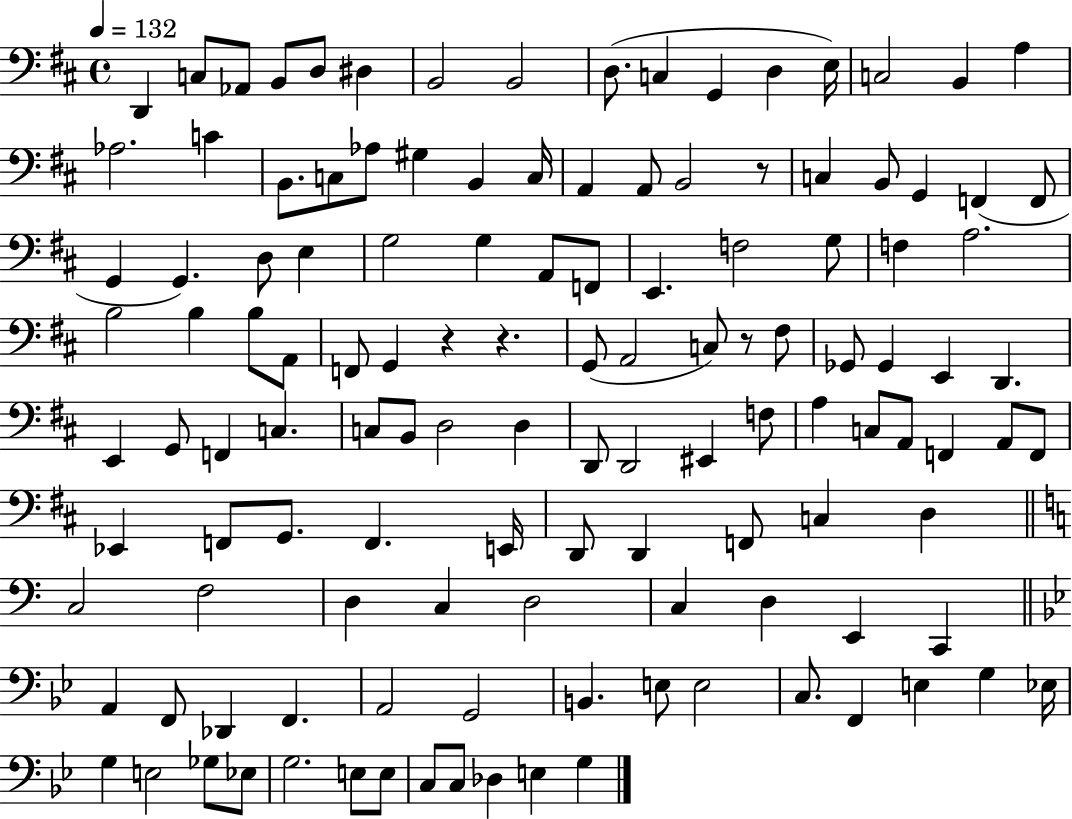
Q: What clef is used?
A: bass